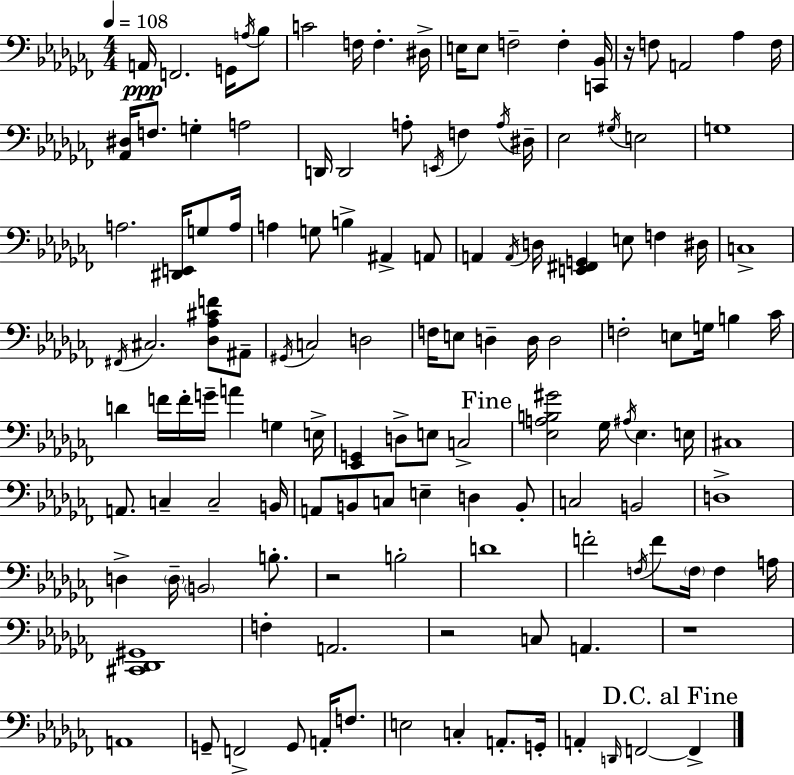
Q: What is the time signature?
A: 4/4